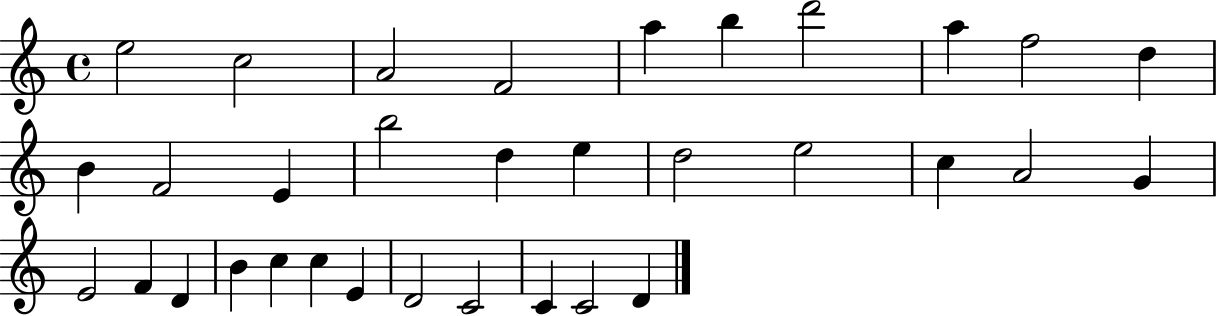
E5/h C5/h A4/h F4/h A5/q B5/q D6/h A5/q F5/h D5/q B4/q F4/h E4/q B5/h D5/q E5/q D5/h E5/h C5/q A4/h G4/q E4/h F4/q D4/q B4/q C5/q C5/q E4/q D4/h C4/h C4/q C4/h D4/q